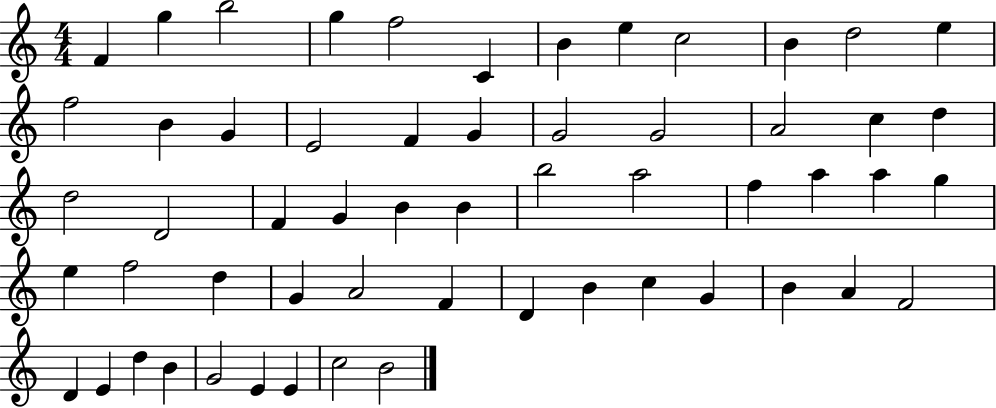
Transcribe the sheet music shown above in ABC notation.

X:1
T:
M:4/4
L:1/8
K:C
F2 g2 b4 | g2 f4 C2 | B2 e2 c4 | B2 d4 e2 |
f4 B2 G2 | E4 F2 G2 | G4 G4 | A4 c2 d2 |
d4 D4 | F2 G2 B2 B2 | b4 a4 | f2 a2 a2 g2 |
e2 f4 d2 | G2 A4 F2 | D2 B2 c2 G2 | B2 A2 F4 |
D2 E2 d2 B2 | G4 E2 E2 | c4 B4 |]